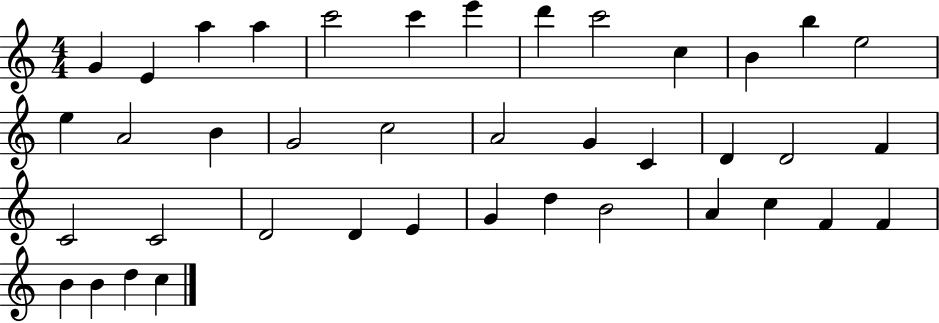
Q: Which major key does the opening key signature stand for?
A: C major